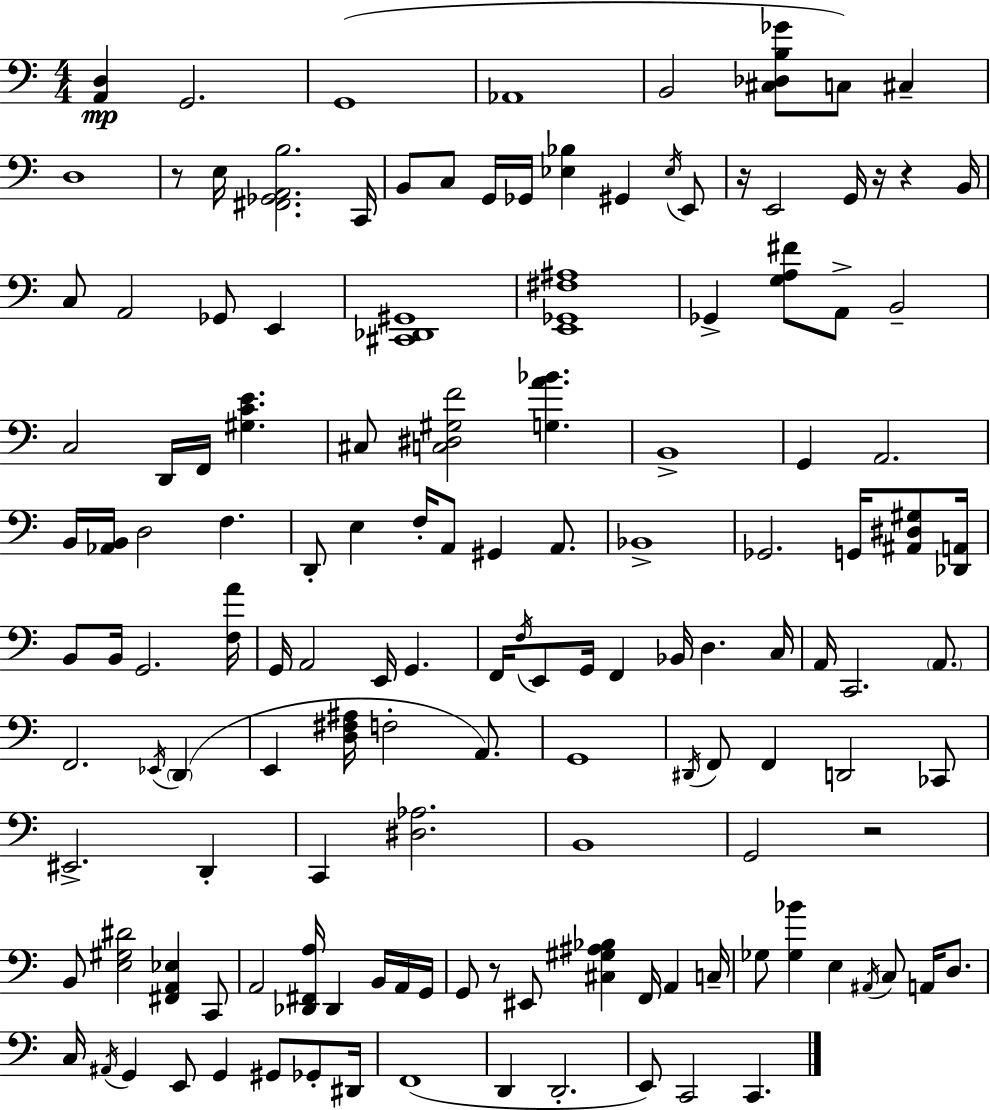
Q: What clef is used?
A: bass